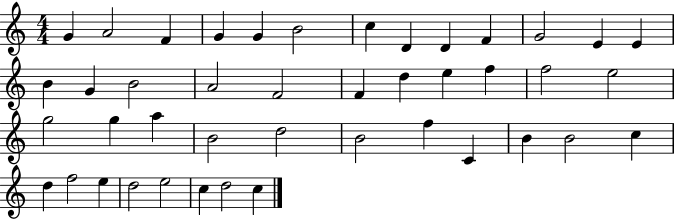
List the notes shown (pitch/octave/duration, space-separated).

G4/q A4/h F4/q G4/q G4/q B4/h C5/q D4/q D4/q F4/q G4/h E4/q E4/q B4/q G4/q B4/h A4/h F4/h F4/q D5/q E5/q F5/q F5/h E5/h G5/h G5/q A5/q B4/h D5/h B4/h F5/q C4/q B4/q B4/h C5/q D5/q F5/h E5/q D5/h E5/h C5/q D5/h C5/q